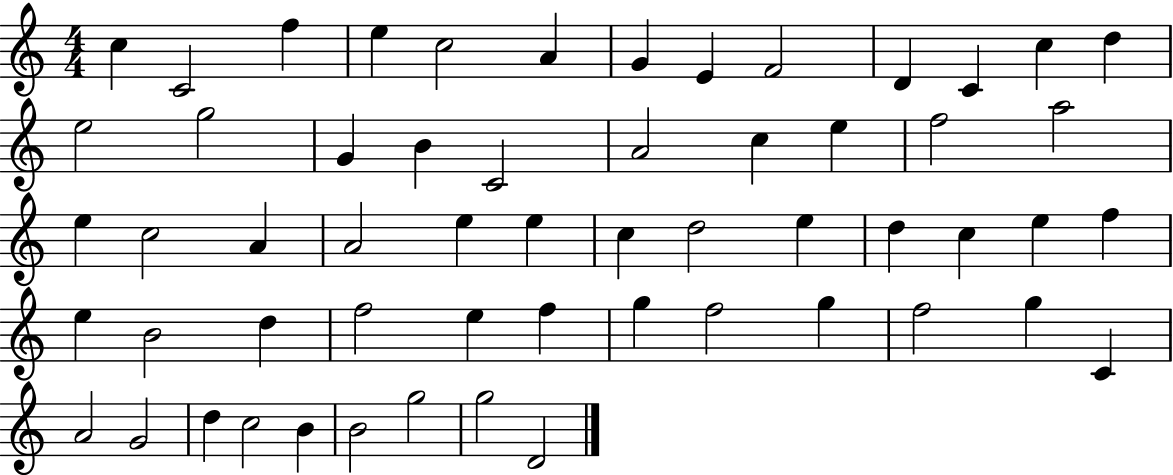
{
  \clef treble
  \numericTimeSignature
  \time 4/4
  \key c \major
  c''4 c'2 f''4 | e''4 c''2 a'4 | g'4 e'4 f'2 | d'4 c'4 c''4 d''4 | \break e''2 g''2 | g'4 b'4 c'2 | a'2 c''4 e''4 | f''2 a''2 | \break e''4 c''2 a'4 | a'2 e''4 e''4 | c''4 d''2 e''4 | d''4 c''4 e''4 f''4 | \break e''4 b'2 d''4 | f''2 e''4 f''4 | g''4 f''2 g''4 | f''2 g''4 c'4 | \break a'2 g'2 | d''4 c''2 b'4 | b'2 g''2 | g''2 d'2 | \break \bar "|."
}